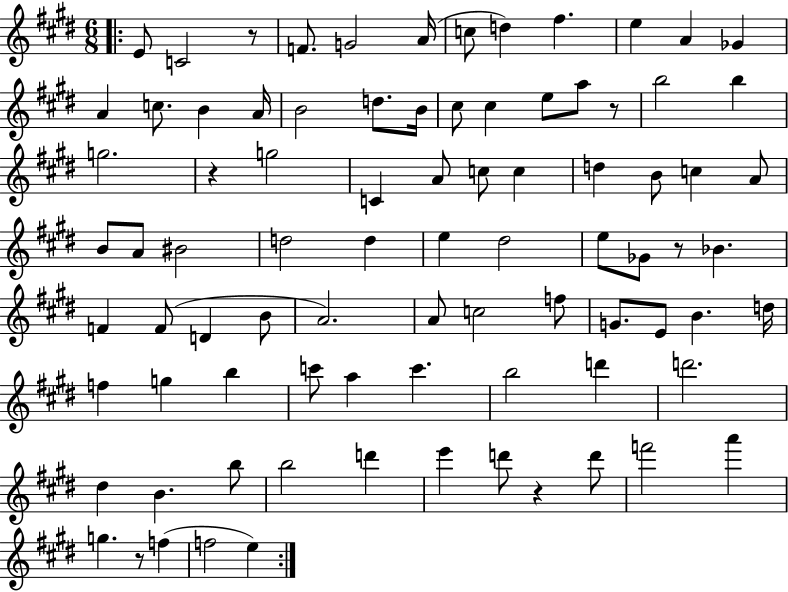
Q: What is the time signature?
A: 6/8